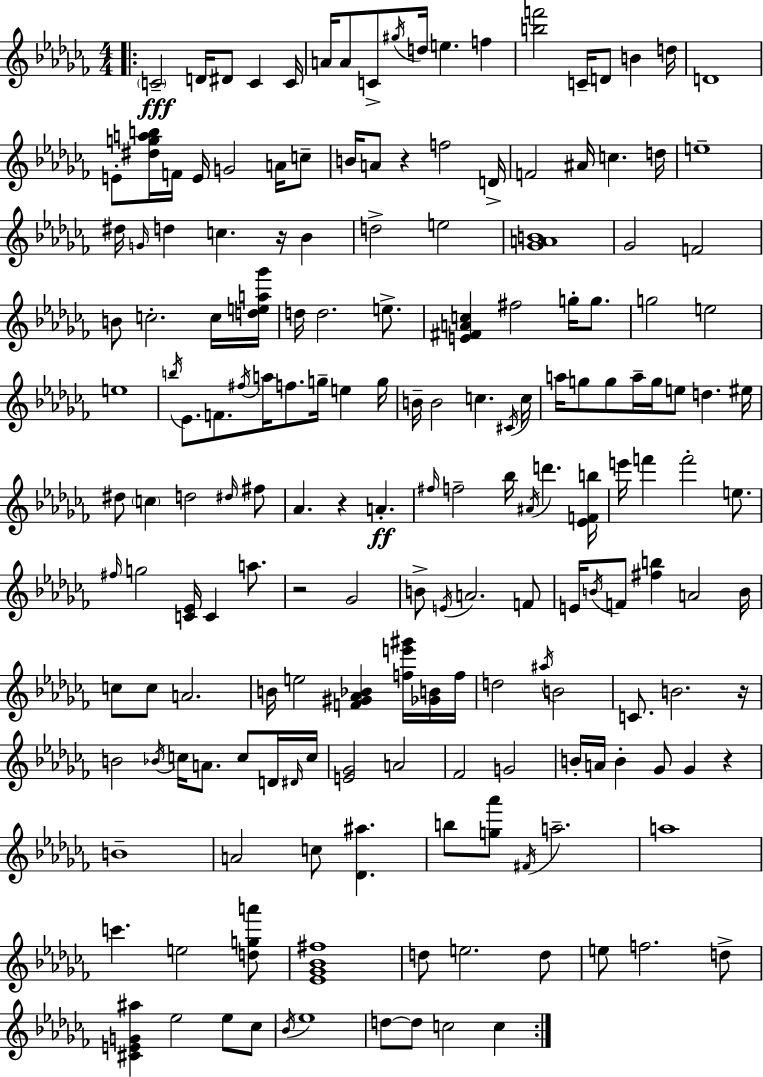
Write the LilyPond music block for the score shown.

{
  \clef treble
  \numericTimeSignature
  \time 4/4
  \key aes \minor
  \repeat volta 2 { \bar ".|:" \parenthesize c'2--\fff d'16 dis'8 c'4 c'16 | a'16 a'8 c'8-> \acciaccatura { gis''16 } d''16 e''4. f''4 | <b'' f'''>2 c'16-- d'8 b'4 d''16 | d'1 | \break e'8-. <dis'' g'' a'' b''>16 f'16 e'16 g'2 a'16 c''8-- | b'16 a'8 r4 f''2 d'16-> | f'2 ais'16 c''4. d''16 | e''1-- | \break dis''16 \grace { g'16 } d''4 c''4. r16 bes'4 | d''2-> e''2 | <ges' a' b'>1 | ges'2 f'2 | \break b'8 c''2.-. c''16 <d'' e'' a'' ges'''>16 | d''16 d''2. e''8.-> | <e' fis' a' c''>4 fis''2 g''16-. g''8. | g''2 e''2 | \break e''1 | \acciaccatura { b''16 } ees'8. f'8. \acciaccatura { fis''16 } a''16 f''8. g''16-- e''4 g''16 | b'16-- b'2 c''4. \acciaccatura { cis'16 } c''16 | a''16 g''8 g''8 a''16-- g''16 e''8 d''4. eis''16 | \break dis''8 \parenthesize c''4 d''2 \grace { dis''16 } fis''8 | aes'4. r4 a'4.-.\ff | \grace { fis''16 } f''2-- bes''16 \acciaccatura { ais'16 } d'''4. <ees' f' b''>16 | e'''16 f'''4 f'''2-. e''8. | \break \grace { fis''16 } g''2 <c' ees'>16 c'4 a''8. | r2 ges'2 | b'8-> \acciaccatura { e'16 } a'2. f'8 | e'16 \acciaccatura { b'16 } f'8 <fis'' b''>4 a'2 b'16 | \break c''8 c''8 a'2. | b'16 e''2 <f' gis' aes' bes'>4 <f'' e''' gis'''>16 <ges' b'>16 f''16 | d''2 \acciaccatura { ais''16 } b'2 | c'8. b'2. r16 | \break b'2 \acciaccatura { bes'16 } c''16 a'8. c''8 d'16 \grace { dis'16 } c''16 | <e' ges'>2 a'2 | fes'2 g'2 | b'16-. a'16 b'4-. ges'8 ges'4 r4 | \break b'1-- | a'2 c''8 <des' ais''>4. | b''8 <g'' aes'''>8 \acciaccatura { fis'16 } a''2.-- | a''1 | \break c'''4. e''2 <d'' g'' a'''>8 | <ees' ges' bes' fis''>1 | d''8 e''2. d''8 | e''8 f''2. d''8-> | \break <cis' e' g' ais''>4 ees''2 ees''8 ces''8 | \acciaccatura { bes'16 } ees''1 | d''8~ d''8 c''2 c''4 | }
}